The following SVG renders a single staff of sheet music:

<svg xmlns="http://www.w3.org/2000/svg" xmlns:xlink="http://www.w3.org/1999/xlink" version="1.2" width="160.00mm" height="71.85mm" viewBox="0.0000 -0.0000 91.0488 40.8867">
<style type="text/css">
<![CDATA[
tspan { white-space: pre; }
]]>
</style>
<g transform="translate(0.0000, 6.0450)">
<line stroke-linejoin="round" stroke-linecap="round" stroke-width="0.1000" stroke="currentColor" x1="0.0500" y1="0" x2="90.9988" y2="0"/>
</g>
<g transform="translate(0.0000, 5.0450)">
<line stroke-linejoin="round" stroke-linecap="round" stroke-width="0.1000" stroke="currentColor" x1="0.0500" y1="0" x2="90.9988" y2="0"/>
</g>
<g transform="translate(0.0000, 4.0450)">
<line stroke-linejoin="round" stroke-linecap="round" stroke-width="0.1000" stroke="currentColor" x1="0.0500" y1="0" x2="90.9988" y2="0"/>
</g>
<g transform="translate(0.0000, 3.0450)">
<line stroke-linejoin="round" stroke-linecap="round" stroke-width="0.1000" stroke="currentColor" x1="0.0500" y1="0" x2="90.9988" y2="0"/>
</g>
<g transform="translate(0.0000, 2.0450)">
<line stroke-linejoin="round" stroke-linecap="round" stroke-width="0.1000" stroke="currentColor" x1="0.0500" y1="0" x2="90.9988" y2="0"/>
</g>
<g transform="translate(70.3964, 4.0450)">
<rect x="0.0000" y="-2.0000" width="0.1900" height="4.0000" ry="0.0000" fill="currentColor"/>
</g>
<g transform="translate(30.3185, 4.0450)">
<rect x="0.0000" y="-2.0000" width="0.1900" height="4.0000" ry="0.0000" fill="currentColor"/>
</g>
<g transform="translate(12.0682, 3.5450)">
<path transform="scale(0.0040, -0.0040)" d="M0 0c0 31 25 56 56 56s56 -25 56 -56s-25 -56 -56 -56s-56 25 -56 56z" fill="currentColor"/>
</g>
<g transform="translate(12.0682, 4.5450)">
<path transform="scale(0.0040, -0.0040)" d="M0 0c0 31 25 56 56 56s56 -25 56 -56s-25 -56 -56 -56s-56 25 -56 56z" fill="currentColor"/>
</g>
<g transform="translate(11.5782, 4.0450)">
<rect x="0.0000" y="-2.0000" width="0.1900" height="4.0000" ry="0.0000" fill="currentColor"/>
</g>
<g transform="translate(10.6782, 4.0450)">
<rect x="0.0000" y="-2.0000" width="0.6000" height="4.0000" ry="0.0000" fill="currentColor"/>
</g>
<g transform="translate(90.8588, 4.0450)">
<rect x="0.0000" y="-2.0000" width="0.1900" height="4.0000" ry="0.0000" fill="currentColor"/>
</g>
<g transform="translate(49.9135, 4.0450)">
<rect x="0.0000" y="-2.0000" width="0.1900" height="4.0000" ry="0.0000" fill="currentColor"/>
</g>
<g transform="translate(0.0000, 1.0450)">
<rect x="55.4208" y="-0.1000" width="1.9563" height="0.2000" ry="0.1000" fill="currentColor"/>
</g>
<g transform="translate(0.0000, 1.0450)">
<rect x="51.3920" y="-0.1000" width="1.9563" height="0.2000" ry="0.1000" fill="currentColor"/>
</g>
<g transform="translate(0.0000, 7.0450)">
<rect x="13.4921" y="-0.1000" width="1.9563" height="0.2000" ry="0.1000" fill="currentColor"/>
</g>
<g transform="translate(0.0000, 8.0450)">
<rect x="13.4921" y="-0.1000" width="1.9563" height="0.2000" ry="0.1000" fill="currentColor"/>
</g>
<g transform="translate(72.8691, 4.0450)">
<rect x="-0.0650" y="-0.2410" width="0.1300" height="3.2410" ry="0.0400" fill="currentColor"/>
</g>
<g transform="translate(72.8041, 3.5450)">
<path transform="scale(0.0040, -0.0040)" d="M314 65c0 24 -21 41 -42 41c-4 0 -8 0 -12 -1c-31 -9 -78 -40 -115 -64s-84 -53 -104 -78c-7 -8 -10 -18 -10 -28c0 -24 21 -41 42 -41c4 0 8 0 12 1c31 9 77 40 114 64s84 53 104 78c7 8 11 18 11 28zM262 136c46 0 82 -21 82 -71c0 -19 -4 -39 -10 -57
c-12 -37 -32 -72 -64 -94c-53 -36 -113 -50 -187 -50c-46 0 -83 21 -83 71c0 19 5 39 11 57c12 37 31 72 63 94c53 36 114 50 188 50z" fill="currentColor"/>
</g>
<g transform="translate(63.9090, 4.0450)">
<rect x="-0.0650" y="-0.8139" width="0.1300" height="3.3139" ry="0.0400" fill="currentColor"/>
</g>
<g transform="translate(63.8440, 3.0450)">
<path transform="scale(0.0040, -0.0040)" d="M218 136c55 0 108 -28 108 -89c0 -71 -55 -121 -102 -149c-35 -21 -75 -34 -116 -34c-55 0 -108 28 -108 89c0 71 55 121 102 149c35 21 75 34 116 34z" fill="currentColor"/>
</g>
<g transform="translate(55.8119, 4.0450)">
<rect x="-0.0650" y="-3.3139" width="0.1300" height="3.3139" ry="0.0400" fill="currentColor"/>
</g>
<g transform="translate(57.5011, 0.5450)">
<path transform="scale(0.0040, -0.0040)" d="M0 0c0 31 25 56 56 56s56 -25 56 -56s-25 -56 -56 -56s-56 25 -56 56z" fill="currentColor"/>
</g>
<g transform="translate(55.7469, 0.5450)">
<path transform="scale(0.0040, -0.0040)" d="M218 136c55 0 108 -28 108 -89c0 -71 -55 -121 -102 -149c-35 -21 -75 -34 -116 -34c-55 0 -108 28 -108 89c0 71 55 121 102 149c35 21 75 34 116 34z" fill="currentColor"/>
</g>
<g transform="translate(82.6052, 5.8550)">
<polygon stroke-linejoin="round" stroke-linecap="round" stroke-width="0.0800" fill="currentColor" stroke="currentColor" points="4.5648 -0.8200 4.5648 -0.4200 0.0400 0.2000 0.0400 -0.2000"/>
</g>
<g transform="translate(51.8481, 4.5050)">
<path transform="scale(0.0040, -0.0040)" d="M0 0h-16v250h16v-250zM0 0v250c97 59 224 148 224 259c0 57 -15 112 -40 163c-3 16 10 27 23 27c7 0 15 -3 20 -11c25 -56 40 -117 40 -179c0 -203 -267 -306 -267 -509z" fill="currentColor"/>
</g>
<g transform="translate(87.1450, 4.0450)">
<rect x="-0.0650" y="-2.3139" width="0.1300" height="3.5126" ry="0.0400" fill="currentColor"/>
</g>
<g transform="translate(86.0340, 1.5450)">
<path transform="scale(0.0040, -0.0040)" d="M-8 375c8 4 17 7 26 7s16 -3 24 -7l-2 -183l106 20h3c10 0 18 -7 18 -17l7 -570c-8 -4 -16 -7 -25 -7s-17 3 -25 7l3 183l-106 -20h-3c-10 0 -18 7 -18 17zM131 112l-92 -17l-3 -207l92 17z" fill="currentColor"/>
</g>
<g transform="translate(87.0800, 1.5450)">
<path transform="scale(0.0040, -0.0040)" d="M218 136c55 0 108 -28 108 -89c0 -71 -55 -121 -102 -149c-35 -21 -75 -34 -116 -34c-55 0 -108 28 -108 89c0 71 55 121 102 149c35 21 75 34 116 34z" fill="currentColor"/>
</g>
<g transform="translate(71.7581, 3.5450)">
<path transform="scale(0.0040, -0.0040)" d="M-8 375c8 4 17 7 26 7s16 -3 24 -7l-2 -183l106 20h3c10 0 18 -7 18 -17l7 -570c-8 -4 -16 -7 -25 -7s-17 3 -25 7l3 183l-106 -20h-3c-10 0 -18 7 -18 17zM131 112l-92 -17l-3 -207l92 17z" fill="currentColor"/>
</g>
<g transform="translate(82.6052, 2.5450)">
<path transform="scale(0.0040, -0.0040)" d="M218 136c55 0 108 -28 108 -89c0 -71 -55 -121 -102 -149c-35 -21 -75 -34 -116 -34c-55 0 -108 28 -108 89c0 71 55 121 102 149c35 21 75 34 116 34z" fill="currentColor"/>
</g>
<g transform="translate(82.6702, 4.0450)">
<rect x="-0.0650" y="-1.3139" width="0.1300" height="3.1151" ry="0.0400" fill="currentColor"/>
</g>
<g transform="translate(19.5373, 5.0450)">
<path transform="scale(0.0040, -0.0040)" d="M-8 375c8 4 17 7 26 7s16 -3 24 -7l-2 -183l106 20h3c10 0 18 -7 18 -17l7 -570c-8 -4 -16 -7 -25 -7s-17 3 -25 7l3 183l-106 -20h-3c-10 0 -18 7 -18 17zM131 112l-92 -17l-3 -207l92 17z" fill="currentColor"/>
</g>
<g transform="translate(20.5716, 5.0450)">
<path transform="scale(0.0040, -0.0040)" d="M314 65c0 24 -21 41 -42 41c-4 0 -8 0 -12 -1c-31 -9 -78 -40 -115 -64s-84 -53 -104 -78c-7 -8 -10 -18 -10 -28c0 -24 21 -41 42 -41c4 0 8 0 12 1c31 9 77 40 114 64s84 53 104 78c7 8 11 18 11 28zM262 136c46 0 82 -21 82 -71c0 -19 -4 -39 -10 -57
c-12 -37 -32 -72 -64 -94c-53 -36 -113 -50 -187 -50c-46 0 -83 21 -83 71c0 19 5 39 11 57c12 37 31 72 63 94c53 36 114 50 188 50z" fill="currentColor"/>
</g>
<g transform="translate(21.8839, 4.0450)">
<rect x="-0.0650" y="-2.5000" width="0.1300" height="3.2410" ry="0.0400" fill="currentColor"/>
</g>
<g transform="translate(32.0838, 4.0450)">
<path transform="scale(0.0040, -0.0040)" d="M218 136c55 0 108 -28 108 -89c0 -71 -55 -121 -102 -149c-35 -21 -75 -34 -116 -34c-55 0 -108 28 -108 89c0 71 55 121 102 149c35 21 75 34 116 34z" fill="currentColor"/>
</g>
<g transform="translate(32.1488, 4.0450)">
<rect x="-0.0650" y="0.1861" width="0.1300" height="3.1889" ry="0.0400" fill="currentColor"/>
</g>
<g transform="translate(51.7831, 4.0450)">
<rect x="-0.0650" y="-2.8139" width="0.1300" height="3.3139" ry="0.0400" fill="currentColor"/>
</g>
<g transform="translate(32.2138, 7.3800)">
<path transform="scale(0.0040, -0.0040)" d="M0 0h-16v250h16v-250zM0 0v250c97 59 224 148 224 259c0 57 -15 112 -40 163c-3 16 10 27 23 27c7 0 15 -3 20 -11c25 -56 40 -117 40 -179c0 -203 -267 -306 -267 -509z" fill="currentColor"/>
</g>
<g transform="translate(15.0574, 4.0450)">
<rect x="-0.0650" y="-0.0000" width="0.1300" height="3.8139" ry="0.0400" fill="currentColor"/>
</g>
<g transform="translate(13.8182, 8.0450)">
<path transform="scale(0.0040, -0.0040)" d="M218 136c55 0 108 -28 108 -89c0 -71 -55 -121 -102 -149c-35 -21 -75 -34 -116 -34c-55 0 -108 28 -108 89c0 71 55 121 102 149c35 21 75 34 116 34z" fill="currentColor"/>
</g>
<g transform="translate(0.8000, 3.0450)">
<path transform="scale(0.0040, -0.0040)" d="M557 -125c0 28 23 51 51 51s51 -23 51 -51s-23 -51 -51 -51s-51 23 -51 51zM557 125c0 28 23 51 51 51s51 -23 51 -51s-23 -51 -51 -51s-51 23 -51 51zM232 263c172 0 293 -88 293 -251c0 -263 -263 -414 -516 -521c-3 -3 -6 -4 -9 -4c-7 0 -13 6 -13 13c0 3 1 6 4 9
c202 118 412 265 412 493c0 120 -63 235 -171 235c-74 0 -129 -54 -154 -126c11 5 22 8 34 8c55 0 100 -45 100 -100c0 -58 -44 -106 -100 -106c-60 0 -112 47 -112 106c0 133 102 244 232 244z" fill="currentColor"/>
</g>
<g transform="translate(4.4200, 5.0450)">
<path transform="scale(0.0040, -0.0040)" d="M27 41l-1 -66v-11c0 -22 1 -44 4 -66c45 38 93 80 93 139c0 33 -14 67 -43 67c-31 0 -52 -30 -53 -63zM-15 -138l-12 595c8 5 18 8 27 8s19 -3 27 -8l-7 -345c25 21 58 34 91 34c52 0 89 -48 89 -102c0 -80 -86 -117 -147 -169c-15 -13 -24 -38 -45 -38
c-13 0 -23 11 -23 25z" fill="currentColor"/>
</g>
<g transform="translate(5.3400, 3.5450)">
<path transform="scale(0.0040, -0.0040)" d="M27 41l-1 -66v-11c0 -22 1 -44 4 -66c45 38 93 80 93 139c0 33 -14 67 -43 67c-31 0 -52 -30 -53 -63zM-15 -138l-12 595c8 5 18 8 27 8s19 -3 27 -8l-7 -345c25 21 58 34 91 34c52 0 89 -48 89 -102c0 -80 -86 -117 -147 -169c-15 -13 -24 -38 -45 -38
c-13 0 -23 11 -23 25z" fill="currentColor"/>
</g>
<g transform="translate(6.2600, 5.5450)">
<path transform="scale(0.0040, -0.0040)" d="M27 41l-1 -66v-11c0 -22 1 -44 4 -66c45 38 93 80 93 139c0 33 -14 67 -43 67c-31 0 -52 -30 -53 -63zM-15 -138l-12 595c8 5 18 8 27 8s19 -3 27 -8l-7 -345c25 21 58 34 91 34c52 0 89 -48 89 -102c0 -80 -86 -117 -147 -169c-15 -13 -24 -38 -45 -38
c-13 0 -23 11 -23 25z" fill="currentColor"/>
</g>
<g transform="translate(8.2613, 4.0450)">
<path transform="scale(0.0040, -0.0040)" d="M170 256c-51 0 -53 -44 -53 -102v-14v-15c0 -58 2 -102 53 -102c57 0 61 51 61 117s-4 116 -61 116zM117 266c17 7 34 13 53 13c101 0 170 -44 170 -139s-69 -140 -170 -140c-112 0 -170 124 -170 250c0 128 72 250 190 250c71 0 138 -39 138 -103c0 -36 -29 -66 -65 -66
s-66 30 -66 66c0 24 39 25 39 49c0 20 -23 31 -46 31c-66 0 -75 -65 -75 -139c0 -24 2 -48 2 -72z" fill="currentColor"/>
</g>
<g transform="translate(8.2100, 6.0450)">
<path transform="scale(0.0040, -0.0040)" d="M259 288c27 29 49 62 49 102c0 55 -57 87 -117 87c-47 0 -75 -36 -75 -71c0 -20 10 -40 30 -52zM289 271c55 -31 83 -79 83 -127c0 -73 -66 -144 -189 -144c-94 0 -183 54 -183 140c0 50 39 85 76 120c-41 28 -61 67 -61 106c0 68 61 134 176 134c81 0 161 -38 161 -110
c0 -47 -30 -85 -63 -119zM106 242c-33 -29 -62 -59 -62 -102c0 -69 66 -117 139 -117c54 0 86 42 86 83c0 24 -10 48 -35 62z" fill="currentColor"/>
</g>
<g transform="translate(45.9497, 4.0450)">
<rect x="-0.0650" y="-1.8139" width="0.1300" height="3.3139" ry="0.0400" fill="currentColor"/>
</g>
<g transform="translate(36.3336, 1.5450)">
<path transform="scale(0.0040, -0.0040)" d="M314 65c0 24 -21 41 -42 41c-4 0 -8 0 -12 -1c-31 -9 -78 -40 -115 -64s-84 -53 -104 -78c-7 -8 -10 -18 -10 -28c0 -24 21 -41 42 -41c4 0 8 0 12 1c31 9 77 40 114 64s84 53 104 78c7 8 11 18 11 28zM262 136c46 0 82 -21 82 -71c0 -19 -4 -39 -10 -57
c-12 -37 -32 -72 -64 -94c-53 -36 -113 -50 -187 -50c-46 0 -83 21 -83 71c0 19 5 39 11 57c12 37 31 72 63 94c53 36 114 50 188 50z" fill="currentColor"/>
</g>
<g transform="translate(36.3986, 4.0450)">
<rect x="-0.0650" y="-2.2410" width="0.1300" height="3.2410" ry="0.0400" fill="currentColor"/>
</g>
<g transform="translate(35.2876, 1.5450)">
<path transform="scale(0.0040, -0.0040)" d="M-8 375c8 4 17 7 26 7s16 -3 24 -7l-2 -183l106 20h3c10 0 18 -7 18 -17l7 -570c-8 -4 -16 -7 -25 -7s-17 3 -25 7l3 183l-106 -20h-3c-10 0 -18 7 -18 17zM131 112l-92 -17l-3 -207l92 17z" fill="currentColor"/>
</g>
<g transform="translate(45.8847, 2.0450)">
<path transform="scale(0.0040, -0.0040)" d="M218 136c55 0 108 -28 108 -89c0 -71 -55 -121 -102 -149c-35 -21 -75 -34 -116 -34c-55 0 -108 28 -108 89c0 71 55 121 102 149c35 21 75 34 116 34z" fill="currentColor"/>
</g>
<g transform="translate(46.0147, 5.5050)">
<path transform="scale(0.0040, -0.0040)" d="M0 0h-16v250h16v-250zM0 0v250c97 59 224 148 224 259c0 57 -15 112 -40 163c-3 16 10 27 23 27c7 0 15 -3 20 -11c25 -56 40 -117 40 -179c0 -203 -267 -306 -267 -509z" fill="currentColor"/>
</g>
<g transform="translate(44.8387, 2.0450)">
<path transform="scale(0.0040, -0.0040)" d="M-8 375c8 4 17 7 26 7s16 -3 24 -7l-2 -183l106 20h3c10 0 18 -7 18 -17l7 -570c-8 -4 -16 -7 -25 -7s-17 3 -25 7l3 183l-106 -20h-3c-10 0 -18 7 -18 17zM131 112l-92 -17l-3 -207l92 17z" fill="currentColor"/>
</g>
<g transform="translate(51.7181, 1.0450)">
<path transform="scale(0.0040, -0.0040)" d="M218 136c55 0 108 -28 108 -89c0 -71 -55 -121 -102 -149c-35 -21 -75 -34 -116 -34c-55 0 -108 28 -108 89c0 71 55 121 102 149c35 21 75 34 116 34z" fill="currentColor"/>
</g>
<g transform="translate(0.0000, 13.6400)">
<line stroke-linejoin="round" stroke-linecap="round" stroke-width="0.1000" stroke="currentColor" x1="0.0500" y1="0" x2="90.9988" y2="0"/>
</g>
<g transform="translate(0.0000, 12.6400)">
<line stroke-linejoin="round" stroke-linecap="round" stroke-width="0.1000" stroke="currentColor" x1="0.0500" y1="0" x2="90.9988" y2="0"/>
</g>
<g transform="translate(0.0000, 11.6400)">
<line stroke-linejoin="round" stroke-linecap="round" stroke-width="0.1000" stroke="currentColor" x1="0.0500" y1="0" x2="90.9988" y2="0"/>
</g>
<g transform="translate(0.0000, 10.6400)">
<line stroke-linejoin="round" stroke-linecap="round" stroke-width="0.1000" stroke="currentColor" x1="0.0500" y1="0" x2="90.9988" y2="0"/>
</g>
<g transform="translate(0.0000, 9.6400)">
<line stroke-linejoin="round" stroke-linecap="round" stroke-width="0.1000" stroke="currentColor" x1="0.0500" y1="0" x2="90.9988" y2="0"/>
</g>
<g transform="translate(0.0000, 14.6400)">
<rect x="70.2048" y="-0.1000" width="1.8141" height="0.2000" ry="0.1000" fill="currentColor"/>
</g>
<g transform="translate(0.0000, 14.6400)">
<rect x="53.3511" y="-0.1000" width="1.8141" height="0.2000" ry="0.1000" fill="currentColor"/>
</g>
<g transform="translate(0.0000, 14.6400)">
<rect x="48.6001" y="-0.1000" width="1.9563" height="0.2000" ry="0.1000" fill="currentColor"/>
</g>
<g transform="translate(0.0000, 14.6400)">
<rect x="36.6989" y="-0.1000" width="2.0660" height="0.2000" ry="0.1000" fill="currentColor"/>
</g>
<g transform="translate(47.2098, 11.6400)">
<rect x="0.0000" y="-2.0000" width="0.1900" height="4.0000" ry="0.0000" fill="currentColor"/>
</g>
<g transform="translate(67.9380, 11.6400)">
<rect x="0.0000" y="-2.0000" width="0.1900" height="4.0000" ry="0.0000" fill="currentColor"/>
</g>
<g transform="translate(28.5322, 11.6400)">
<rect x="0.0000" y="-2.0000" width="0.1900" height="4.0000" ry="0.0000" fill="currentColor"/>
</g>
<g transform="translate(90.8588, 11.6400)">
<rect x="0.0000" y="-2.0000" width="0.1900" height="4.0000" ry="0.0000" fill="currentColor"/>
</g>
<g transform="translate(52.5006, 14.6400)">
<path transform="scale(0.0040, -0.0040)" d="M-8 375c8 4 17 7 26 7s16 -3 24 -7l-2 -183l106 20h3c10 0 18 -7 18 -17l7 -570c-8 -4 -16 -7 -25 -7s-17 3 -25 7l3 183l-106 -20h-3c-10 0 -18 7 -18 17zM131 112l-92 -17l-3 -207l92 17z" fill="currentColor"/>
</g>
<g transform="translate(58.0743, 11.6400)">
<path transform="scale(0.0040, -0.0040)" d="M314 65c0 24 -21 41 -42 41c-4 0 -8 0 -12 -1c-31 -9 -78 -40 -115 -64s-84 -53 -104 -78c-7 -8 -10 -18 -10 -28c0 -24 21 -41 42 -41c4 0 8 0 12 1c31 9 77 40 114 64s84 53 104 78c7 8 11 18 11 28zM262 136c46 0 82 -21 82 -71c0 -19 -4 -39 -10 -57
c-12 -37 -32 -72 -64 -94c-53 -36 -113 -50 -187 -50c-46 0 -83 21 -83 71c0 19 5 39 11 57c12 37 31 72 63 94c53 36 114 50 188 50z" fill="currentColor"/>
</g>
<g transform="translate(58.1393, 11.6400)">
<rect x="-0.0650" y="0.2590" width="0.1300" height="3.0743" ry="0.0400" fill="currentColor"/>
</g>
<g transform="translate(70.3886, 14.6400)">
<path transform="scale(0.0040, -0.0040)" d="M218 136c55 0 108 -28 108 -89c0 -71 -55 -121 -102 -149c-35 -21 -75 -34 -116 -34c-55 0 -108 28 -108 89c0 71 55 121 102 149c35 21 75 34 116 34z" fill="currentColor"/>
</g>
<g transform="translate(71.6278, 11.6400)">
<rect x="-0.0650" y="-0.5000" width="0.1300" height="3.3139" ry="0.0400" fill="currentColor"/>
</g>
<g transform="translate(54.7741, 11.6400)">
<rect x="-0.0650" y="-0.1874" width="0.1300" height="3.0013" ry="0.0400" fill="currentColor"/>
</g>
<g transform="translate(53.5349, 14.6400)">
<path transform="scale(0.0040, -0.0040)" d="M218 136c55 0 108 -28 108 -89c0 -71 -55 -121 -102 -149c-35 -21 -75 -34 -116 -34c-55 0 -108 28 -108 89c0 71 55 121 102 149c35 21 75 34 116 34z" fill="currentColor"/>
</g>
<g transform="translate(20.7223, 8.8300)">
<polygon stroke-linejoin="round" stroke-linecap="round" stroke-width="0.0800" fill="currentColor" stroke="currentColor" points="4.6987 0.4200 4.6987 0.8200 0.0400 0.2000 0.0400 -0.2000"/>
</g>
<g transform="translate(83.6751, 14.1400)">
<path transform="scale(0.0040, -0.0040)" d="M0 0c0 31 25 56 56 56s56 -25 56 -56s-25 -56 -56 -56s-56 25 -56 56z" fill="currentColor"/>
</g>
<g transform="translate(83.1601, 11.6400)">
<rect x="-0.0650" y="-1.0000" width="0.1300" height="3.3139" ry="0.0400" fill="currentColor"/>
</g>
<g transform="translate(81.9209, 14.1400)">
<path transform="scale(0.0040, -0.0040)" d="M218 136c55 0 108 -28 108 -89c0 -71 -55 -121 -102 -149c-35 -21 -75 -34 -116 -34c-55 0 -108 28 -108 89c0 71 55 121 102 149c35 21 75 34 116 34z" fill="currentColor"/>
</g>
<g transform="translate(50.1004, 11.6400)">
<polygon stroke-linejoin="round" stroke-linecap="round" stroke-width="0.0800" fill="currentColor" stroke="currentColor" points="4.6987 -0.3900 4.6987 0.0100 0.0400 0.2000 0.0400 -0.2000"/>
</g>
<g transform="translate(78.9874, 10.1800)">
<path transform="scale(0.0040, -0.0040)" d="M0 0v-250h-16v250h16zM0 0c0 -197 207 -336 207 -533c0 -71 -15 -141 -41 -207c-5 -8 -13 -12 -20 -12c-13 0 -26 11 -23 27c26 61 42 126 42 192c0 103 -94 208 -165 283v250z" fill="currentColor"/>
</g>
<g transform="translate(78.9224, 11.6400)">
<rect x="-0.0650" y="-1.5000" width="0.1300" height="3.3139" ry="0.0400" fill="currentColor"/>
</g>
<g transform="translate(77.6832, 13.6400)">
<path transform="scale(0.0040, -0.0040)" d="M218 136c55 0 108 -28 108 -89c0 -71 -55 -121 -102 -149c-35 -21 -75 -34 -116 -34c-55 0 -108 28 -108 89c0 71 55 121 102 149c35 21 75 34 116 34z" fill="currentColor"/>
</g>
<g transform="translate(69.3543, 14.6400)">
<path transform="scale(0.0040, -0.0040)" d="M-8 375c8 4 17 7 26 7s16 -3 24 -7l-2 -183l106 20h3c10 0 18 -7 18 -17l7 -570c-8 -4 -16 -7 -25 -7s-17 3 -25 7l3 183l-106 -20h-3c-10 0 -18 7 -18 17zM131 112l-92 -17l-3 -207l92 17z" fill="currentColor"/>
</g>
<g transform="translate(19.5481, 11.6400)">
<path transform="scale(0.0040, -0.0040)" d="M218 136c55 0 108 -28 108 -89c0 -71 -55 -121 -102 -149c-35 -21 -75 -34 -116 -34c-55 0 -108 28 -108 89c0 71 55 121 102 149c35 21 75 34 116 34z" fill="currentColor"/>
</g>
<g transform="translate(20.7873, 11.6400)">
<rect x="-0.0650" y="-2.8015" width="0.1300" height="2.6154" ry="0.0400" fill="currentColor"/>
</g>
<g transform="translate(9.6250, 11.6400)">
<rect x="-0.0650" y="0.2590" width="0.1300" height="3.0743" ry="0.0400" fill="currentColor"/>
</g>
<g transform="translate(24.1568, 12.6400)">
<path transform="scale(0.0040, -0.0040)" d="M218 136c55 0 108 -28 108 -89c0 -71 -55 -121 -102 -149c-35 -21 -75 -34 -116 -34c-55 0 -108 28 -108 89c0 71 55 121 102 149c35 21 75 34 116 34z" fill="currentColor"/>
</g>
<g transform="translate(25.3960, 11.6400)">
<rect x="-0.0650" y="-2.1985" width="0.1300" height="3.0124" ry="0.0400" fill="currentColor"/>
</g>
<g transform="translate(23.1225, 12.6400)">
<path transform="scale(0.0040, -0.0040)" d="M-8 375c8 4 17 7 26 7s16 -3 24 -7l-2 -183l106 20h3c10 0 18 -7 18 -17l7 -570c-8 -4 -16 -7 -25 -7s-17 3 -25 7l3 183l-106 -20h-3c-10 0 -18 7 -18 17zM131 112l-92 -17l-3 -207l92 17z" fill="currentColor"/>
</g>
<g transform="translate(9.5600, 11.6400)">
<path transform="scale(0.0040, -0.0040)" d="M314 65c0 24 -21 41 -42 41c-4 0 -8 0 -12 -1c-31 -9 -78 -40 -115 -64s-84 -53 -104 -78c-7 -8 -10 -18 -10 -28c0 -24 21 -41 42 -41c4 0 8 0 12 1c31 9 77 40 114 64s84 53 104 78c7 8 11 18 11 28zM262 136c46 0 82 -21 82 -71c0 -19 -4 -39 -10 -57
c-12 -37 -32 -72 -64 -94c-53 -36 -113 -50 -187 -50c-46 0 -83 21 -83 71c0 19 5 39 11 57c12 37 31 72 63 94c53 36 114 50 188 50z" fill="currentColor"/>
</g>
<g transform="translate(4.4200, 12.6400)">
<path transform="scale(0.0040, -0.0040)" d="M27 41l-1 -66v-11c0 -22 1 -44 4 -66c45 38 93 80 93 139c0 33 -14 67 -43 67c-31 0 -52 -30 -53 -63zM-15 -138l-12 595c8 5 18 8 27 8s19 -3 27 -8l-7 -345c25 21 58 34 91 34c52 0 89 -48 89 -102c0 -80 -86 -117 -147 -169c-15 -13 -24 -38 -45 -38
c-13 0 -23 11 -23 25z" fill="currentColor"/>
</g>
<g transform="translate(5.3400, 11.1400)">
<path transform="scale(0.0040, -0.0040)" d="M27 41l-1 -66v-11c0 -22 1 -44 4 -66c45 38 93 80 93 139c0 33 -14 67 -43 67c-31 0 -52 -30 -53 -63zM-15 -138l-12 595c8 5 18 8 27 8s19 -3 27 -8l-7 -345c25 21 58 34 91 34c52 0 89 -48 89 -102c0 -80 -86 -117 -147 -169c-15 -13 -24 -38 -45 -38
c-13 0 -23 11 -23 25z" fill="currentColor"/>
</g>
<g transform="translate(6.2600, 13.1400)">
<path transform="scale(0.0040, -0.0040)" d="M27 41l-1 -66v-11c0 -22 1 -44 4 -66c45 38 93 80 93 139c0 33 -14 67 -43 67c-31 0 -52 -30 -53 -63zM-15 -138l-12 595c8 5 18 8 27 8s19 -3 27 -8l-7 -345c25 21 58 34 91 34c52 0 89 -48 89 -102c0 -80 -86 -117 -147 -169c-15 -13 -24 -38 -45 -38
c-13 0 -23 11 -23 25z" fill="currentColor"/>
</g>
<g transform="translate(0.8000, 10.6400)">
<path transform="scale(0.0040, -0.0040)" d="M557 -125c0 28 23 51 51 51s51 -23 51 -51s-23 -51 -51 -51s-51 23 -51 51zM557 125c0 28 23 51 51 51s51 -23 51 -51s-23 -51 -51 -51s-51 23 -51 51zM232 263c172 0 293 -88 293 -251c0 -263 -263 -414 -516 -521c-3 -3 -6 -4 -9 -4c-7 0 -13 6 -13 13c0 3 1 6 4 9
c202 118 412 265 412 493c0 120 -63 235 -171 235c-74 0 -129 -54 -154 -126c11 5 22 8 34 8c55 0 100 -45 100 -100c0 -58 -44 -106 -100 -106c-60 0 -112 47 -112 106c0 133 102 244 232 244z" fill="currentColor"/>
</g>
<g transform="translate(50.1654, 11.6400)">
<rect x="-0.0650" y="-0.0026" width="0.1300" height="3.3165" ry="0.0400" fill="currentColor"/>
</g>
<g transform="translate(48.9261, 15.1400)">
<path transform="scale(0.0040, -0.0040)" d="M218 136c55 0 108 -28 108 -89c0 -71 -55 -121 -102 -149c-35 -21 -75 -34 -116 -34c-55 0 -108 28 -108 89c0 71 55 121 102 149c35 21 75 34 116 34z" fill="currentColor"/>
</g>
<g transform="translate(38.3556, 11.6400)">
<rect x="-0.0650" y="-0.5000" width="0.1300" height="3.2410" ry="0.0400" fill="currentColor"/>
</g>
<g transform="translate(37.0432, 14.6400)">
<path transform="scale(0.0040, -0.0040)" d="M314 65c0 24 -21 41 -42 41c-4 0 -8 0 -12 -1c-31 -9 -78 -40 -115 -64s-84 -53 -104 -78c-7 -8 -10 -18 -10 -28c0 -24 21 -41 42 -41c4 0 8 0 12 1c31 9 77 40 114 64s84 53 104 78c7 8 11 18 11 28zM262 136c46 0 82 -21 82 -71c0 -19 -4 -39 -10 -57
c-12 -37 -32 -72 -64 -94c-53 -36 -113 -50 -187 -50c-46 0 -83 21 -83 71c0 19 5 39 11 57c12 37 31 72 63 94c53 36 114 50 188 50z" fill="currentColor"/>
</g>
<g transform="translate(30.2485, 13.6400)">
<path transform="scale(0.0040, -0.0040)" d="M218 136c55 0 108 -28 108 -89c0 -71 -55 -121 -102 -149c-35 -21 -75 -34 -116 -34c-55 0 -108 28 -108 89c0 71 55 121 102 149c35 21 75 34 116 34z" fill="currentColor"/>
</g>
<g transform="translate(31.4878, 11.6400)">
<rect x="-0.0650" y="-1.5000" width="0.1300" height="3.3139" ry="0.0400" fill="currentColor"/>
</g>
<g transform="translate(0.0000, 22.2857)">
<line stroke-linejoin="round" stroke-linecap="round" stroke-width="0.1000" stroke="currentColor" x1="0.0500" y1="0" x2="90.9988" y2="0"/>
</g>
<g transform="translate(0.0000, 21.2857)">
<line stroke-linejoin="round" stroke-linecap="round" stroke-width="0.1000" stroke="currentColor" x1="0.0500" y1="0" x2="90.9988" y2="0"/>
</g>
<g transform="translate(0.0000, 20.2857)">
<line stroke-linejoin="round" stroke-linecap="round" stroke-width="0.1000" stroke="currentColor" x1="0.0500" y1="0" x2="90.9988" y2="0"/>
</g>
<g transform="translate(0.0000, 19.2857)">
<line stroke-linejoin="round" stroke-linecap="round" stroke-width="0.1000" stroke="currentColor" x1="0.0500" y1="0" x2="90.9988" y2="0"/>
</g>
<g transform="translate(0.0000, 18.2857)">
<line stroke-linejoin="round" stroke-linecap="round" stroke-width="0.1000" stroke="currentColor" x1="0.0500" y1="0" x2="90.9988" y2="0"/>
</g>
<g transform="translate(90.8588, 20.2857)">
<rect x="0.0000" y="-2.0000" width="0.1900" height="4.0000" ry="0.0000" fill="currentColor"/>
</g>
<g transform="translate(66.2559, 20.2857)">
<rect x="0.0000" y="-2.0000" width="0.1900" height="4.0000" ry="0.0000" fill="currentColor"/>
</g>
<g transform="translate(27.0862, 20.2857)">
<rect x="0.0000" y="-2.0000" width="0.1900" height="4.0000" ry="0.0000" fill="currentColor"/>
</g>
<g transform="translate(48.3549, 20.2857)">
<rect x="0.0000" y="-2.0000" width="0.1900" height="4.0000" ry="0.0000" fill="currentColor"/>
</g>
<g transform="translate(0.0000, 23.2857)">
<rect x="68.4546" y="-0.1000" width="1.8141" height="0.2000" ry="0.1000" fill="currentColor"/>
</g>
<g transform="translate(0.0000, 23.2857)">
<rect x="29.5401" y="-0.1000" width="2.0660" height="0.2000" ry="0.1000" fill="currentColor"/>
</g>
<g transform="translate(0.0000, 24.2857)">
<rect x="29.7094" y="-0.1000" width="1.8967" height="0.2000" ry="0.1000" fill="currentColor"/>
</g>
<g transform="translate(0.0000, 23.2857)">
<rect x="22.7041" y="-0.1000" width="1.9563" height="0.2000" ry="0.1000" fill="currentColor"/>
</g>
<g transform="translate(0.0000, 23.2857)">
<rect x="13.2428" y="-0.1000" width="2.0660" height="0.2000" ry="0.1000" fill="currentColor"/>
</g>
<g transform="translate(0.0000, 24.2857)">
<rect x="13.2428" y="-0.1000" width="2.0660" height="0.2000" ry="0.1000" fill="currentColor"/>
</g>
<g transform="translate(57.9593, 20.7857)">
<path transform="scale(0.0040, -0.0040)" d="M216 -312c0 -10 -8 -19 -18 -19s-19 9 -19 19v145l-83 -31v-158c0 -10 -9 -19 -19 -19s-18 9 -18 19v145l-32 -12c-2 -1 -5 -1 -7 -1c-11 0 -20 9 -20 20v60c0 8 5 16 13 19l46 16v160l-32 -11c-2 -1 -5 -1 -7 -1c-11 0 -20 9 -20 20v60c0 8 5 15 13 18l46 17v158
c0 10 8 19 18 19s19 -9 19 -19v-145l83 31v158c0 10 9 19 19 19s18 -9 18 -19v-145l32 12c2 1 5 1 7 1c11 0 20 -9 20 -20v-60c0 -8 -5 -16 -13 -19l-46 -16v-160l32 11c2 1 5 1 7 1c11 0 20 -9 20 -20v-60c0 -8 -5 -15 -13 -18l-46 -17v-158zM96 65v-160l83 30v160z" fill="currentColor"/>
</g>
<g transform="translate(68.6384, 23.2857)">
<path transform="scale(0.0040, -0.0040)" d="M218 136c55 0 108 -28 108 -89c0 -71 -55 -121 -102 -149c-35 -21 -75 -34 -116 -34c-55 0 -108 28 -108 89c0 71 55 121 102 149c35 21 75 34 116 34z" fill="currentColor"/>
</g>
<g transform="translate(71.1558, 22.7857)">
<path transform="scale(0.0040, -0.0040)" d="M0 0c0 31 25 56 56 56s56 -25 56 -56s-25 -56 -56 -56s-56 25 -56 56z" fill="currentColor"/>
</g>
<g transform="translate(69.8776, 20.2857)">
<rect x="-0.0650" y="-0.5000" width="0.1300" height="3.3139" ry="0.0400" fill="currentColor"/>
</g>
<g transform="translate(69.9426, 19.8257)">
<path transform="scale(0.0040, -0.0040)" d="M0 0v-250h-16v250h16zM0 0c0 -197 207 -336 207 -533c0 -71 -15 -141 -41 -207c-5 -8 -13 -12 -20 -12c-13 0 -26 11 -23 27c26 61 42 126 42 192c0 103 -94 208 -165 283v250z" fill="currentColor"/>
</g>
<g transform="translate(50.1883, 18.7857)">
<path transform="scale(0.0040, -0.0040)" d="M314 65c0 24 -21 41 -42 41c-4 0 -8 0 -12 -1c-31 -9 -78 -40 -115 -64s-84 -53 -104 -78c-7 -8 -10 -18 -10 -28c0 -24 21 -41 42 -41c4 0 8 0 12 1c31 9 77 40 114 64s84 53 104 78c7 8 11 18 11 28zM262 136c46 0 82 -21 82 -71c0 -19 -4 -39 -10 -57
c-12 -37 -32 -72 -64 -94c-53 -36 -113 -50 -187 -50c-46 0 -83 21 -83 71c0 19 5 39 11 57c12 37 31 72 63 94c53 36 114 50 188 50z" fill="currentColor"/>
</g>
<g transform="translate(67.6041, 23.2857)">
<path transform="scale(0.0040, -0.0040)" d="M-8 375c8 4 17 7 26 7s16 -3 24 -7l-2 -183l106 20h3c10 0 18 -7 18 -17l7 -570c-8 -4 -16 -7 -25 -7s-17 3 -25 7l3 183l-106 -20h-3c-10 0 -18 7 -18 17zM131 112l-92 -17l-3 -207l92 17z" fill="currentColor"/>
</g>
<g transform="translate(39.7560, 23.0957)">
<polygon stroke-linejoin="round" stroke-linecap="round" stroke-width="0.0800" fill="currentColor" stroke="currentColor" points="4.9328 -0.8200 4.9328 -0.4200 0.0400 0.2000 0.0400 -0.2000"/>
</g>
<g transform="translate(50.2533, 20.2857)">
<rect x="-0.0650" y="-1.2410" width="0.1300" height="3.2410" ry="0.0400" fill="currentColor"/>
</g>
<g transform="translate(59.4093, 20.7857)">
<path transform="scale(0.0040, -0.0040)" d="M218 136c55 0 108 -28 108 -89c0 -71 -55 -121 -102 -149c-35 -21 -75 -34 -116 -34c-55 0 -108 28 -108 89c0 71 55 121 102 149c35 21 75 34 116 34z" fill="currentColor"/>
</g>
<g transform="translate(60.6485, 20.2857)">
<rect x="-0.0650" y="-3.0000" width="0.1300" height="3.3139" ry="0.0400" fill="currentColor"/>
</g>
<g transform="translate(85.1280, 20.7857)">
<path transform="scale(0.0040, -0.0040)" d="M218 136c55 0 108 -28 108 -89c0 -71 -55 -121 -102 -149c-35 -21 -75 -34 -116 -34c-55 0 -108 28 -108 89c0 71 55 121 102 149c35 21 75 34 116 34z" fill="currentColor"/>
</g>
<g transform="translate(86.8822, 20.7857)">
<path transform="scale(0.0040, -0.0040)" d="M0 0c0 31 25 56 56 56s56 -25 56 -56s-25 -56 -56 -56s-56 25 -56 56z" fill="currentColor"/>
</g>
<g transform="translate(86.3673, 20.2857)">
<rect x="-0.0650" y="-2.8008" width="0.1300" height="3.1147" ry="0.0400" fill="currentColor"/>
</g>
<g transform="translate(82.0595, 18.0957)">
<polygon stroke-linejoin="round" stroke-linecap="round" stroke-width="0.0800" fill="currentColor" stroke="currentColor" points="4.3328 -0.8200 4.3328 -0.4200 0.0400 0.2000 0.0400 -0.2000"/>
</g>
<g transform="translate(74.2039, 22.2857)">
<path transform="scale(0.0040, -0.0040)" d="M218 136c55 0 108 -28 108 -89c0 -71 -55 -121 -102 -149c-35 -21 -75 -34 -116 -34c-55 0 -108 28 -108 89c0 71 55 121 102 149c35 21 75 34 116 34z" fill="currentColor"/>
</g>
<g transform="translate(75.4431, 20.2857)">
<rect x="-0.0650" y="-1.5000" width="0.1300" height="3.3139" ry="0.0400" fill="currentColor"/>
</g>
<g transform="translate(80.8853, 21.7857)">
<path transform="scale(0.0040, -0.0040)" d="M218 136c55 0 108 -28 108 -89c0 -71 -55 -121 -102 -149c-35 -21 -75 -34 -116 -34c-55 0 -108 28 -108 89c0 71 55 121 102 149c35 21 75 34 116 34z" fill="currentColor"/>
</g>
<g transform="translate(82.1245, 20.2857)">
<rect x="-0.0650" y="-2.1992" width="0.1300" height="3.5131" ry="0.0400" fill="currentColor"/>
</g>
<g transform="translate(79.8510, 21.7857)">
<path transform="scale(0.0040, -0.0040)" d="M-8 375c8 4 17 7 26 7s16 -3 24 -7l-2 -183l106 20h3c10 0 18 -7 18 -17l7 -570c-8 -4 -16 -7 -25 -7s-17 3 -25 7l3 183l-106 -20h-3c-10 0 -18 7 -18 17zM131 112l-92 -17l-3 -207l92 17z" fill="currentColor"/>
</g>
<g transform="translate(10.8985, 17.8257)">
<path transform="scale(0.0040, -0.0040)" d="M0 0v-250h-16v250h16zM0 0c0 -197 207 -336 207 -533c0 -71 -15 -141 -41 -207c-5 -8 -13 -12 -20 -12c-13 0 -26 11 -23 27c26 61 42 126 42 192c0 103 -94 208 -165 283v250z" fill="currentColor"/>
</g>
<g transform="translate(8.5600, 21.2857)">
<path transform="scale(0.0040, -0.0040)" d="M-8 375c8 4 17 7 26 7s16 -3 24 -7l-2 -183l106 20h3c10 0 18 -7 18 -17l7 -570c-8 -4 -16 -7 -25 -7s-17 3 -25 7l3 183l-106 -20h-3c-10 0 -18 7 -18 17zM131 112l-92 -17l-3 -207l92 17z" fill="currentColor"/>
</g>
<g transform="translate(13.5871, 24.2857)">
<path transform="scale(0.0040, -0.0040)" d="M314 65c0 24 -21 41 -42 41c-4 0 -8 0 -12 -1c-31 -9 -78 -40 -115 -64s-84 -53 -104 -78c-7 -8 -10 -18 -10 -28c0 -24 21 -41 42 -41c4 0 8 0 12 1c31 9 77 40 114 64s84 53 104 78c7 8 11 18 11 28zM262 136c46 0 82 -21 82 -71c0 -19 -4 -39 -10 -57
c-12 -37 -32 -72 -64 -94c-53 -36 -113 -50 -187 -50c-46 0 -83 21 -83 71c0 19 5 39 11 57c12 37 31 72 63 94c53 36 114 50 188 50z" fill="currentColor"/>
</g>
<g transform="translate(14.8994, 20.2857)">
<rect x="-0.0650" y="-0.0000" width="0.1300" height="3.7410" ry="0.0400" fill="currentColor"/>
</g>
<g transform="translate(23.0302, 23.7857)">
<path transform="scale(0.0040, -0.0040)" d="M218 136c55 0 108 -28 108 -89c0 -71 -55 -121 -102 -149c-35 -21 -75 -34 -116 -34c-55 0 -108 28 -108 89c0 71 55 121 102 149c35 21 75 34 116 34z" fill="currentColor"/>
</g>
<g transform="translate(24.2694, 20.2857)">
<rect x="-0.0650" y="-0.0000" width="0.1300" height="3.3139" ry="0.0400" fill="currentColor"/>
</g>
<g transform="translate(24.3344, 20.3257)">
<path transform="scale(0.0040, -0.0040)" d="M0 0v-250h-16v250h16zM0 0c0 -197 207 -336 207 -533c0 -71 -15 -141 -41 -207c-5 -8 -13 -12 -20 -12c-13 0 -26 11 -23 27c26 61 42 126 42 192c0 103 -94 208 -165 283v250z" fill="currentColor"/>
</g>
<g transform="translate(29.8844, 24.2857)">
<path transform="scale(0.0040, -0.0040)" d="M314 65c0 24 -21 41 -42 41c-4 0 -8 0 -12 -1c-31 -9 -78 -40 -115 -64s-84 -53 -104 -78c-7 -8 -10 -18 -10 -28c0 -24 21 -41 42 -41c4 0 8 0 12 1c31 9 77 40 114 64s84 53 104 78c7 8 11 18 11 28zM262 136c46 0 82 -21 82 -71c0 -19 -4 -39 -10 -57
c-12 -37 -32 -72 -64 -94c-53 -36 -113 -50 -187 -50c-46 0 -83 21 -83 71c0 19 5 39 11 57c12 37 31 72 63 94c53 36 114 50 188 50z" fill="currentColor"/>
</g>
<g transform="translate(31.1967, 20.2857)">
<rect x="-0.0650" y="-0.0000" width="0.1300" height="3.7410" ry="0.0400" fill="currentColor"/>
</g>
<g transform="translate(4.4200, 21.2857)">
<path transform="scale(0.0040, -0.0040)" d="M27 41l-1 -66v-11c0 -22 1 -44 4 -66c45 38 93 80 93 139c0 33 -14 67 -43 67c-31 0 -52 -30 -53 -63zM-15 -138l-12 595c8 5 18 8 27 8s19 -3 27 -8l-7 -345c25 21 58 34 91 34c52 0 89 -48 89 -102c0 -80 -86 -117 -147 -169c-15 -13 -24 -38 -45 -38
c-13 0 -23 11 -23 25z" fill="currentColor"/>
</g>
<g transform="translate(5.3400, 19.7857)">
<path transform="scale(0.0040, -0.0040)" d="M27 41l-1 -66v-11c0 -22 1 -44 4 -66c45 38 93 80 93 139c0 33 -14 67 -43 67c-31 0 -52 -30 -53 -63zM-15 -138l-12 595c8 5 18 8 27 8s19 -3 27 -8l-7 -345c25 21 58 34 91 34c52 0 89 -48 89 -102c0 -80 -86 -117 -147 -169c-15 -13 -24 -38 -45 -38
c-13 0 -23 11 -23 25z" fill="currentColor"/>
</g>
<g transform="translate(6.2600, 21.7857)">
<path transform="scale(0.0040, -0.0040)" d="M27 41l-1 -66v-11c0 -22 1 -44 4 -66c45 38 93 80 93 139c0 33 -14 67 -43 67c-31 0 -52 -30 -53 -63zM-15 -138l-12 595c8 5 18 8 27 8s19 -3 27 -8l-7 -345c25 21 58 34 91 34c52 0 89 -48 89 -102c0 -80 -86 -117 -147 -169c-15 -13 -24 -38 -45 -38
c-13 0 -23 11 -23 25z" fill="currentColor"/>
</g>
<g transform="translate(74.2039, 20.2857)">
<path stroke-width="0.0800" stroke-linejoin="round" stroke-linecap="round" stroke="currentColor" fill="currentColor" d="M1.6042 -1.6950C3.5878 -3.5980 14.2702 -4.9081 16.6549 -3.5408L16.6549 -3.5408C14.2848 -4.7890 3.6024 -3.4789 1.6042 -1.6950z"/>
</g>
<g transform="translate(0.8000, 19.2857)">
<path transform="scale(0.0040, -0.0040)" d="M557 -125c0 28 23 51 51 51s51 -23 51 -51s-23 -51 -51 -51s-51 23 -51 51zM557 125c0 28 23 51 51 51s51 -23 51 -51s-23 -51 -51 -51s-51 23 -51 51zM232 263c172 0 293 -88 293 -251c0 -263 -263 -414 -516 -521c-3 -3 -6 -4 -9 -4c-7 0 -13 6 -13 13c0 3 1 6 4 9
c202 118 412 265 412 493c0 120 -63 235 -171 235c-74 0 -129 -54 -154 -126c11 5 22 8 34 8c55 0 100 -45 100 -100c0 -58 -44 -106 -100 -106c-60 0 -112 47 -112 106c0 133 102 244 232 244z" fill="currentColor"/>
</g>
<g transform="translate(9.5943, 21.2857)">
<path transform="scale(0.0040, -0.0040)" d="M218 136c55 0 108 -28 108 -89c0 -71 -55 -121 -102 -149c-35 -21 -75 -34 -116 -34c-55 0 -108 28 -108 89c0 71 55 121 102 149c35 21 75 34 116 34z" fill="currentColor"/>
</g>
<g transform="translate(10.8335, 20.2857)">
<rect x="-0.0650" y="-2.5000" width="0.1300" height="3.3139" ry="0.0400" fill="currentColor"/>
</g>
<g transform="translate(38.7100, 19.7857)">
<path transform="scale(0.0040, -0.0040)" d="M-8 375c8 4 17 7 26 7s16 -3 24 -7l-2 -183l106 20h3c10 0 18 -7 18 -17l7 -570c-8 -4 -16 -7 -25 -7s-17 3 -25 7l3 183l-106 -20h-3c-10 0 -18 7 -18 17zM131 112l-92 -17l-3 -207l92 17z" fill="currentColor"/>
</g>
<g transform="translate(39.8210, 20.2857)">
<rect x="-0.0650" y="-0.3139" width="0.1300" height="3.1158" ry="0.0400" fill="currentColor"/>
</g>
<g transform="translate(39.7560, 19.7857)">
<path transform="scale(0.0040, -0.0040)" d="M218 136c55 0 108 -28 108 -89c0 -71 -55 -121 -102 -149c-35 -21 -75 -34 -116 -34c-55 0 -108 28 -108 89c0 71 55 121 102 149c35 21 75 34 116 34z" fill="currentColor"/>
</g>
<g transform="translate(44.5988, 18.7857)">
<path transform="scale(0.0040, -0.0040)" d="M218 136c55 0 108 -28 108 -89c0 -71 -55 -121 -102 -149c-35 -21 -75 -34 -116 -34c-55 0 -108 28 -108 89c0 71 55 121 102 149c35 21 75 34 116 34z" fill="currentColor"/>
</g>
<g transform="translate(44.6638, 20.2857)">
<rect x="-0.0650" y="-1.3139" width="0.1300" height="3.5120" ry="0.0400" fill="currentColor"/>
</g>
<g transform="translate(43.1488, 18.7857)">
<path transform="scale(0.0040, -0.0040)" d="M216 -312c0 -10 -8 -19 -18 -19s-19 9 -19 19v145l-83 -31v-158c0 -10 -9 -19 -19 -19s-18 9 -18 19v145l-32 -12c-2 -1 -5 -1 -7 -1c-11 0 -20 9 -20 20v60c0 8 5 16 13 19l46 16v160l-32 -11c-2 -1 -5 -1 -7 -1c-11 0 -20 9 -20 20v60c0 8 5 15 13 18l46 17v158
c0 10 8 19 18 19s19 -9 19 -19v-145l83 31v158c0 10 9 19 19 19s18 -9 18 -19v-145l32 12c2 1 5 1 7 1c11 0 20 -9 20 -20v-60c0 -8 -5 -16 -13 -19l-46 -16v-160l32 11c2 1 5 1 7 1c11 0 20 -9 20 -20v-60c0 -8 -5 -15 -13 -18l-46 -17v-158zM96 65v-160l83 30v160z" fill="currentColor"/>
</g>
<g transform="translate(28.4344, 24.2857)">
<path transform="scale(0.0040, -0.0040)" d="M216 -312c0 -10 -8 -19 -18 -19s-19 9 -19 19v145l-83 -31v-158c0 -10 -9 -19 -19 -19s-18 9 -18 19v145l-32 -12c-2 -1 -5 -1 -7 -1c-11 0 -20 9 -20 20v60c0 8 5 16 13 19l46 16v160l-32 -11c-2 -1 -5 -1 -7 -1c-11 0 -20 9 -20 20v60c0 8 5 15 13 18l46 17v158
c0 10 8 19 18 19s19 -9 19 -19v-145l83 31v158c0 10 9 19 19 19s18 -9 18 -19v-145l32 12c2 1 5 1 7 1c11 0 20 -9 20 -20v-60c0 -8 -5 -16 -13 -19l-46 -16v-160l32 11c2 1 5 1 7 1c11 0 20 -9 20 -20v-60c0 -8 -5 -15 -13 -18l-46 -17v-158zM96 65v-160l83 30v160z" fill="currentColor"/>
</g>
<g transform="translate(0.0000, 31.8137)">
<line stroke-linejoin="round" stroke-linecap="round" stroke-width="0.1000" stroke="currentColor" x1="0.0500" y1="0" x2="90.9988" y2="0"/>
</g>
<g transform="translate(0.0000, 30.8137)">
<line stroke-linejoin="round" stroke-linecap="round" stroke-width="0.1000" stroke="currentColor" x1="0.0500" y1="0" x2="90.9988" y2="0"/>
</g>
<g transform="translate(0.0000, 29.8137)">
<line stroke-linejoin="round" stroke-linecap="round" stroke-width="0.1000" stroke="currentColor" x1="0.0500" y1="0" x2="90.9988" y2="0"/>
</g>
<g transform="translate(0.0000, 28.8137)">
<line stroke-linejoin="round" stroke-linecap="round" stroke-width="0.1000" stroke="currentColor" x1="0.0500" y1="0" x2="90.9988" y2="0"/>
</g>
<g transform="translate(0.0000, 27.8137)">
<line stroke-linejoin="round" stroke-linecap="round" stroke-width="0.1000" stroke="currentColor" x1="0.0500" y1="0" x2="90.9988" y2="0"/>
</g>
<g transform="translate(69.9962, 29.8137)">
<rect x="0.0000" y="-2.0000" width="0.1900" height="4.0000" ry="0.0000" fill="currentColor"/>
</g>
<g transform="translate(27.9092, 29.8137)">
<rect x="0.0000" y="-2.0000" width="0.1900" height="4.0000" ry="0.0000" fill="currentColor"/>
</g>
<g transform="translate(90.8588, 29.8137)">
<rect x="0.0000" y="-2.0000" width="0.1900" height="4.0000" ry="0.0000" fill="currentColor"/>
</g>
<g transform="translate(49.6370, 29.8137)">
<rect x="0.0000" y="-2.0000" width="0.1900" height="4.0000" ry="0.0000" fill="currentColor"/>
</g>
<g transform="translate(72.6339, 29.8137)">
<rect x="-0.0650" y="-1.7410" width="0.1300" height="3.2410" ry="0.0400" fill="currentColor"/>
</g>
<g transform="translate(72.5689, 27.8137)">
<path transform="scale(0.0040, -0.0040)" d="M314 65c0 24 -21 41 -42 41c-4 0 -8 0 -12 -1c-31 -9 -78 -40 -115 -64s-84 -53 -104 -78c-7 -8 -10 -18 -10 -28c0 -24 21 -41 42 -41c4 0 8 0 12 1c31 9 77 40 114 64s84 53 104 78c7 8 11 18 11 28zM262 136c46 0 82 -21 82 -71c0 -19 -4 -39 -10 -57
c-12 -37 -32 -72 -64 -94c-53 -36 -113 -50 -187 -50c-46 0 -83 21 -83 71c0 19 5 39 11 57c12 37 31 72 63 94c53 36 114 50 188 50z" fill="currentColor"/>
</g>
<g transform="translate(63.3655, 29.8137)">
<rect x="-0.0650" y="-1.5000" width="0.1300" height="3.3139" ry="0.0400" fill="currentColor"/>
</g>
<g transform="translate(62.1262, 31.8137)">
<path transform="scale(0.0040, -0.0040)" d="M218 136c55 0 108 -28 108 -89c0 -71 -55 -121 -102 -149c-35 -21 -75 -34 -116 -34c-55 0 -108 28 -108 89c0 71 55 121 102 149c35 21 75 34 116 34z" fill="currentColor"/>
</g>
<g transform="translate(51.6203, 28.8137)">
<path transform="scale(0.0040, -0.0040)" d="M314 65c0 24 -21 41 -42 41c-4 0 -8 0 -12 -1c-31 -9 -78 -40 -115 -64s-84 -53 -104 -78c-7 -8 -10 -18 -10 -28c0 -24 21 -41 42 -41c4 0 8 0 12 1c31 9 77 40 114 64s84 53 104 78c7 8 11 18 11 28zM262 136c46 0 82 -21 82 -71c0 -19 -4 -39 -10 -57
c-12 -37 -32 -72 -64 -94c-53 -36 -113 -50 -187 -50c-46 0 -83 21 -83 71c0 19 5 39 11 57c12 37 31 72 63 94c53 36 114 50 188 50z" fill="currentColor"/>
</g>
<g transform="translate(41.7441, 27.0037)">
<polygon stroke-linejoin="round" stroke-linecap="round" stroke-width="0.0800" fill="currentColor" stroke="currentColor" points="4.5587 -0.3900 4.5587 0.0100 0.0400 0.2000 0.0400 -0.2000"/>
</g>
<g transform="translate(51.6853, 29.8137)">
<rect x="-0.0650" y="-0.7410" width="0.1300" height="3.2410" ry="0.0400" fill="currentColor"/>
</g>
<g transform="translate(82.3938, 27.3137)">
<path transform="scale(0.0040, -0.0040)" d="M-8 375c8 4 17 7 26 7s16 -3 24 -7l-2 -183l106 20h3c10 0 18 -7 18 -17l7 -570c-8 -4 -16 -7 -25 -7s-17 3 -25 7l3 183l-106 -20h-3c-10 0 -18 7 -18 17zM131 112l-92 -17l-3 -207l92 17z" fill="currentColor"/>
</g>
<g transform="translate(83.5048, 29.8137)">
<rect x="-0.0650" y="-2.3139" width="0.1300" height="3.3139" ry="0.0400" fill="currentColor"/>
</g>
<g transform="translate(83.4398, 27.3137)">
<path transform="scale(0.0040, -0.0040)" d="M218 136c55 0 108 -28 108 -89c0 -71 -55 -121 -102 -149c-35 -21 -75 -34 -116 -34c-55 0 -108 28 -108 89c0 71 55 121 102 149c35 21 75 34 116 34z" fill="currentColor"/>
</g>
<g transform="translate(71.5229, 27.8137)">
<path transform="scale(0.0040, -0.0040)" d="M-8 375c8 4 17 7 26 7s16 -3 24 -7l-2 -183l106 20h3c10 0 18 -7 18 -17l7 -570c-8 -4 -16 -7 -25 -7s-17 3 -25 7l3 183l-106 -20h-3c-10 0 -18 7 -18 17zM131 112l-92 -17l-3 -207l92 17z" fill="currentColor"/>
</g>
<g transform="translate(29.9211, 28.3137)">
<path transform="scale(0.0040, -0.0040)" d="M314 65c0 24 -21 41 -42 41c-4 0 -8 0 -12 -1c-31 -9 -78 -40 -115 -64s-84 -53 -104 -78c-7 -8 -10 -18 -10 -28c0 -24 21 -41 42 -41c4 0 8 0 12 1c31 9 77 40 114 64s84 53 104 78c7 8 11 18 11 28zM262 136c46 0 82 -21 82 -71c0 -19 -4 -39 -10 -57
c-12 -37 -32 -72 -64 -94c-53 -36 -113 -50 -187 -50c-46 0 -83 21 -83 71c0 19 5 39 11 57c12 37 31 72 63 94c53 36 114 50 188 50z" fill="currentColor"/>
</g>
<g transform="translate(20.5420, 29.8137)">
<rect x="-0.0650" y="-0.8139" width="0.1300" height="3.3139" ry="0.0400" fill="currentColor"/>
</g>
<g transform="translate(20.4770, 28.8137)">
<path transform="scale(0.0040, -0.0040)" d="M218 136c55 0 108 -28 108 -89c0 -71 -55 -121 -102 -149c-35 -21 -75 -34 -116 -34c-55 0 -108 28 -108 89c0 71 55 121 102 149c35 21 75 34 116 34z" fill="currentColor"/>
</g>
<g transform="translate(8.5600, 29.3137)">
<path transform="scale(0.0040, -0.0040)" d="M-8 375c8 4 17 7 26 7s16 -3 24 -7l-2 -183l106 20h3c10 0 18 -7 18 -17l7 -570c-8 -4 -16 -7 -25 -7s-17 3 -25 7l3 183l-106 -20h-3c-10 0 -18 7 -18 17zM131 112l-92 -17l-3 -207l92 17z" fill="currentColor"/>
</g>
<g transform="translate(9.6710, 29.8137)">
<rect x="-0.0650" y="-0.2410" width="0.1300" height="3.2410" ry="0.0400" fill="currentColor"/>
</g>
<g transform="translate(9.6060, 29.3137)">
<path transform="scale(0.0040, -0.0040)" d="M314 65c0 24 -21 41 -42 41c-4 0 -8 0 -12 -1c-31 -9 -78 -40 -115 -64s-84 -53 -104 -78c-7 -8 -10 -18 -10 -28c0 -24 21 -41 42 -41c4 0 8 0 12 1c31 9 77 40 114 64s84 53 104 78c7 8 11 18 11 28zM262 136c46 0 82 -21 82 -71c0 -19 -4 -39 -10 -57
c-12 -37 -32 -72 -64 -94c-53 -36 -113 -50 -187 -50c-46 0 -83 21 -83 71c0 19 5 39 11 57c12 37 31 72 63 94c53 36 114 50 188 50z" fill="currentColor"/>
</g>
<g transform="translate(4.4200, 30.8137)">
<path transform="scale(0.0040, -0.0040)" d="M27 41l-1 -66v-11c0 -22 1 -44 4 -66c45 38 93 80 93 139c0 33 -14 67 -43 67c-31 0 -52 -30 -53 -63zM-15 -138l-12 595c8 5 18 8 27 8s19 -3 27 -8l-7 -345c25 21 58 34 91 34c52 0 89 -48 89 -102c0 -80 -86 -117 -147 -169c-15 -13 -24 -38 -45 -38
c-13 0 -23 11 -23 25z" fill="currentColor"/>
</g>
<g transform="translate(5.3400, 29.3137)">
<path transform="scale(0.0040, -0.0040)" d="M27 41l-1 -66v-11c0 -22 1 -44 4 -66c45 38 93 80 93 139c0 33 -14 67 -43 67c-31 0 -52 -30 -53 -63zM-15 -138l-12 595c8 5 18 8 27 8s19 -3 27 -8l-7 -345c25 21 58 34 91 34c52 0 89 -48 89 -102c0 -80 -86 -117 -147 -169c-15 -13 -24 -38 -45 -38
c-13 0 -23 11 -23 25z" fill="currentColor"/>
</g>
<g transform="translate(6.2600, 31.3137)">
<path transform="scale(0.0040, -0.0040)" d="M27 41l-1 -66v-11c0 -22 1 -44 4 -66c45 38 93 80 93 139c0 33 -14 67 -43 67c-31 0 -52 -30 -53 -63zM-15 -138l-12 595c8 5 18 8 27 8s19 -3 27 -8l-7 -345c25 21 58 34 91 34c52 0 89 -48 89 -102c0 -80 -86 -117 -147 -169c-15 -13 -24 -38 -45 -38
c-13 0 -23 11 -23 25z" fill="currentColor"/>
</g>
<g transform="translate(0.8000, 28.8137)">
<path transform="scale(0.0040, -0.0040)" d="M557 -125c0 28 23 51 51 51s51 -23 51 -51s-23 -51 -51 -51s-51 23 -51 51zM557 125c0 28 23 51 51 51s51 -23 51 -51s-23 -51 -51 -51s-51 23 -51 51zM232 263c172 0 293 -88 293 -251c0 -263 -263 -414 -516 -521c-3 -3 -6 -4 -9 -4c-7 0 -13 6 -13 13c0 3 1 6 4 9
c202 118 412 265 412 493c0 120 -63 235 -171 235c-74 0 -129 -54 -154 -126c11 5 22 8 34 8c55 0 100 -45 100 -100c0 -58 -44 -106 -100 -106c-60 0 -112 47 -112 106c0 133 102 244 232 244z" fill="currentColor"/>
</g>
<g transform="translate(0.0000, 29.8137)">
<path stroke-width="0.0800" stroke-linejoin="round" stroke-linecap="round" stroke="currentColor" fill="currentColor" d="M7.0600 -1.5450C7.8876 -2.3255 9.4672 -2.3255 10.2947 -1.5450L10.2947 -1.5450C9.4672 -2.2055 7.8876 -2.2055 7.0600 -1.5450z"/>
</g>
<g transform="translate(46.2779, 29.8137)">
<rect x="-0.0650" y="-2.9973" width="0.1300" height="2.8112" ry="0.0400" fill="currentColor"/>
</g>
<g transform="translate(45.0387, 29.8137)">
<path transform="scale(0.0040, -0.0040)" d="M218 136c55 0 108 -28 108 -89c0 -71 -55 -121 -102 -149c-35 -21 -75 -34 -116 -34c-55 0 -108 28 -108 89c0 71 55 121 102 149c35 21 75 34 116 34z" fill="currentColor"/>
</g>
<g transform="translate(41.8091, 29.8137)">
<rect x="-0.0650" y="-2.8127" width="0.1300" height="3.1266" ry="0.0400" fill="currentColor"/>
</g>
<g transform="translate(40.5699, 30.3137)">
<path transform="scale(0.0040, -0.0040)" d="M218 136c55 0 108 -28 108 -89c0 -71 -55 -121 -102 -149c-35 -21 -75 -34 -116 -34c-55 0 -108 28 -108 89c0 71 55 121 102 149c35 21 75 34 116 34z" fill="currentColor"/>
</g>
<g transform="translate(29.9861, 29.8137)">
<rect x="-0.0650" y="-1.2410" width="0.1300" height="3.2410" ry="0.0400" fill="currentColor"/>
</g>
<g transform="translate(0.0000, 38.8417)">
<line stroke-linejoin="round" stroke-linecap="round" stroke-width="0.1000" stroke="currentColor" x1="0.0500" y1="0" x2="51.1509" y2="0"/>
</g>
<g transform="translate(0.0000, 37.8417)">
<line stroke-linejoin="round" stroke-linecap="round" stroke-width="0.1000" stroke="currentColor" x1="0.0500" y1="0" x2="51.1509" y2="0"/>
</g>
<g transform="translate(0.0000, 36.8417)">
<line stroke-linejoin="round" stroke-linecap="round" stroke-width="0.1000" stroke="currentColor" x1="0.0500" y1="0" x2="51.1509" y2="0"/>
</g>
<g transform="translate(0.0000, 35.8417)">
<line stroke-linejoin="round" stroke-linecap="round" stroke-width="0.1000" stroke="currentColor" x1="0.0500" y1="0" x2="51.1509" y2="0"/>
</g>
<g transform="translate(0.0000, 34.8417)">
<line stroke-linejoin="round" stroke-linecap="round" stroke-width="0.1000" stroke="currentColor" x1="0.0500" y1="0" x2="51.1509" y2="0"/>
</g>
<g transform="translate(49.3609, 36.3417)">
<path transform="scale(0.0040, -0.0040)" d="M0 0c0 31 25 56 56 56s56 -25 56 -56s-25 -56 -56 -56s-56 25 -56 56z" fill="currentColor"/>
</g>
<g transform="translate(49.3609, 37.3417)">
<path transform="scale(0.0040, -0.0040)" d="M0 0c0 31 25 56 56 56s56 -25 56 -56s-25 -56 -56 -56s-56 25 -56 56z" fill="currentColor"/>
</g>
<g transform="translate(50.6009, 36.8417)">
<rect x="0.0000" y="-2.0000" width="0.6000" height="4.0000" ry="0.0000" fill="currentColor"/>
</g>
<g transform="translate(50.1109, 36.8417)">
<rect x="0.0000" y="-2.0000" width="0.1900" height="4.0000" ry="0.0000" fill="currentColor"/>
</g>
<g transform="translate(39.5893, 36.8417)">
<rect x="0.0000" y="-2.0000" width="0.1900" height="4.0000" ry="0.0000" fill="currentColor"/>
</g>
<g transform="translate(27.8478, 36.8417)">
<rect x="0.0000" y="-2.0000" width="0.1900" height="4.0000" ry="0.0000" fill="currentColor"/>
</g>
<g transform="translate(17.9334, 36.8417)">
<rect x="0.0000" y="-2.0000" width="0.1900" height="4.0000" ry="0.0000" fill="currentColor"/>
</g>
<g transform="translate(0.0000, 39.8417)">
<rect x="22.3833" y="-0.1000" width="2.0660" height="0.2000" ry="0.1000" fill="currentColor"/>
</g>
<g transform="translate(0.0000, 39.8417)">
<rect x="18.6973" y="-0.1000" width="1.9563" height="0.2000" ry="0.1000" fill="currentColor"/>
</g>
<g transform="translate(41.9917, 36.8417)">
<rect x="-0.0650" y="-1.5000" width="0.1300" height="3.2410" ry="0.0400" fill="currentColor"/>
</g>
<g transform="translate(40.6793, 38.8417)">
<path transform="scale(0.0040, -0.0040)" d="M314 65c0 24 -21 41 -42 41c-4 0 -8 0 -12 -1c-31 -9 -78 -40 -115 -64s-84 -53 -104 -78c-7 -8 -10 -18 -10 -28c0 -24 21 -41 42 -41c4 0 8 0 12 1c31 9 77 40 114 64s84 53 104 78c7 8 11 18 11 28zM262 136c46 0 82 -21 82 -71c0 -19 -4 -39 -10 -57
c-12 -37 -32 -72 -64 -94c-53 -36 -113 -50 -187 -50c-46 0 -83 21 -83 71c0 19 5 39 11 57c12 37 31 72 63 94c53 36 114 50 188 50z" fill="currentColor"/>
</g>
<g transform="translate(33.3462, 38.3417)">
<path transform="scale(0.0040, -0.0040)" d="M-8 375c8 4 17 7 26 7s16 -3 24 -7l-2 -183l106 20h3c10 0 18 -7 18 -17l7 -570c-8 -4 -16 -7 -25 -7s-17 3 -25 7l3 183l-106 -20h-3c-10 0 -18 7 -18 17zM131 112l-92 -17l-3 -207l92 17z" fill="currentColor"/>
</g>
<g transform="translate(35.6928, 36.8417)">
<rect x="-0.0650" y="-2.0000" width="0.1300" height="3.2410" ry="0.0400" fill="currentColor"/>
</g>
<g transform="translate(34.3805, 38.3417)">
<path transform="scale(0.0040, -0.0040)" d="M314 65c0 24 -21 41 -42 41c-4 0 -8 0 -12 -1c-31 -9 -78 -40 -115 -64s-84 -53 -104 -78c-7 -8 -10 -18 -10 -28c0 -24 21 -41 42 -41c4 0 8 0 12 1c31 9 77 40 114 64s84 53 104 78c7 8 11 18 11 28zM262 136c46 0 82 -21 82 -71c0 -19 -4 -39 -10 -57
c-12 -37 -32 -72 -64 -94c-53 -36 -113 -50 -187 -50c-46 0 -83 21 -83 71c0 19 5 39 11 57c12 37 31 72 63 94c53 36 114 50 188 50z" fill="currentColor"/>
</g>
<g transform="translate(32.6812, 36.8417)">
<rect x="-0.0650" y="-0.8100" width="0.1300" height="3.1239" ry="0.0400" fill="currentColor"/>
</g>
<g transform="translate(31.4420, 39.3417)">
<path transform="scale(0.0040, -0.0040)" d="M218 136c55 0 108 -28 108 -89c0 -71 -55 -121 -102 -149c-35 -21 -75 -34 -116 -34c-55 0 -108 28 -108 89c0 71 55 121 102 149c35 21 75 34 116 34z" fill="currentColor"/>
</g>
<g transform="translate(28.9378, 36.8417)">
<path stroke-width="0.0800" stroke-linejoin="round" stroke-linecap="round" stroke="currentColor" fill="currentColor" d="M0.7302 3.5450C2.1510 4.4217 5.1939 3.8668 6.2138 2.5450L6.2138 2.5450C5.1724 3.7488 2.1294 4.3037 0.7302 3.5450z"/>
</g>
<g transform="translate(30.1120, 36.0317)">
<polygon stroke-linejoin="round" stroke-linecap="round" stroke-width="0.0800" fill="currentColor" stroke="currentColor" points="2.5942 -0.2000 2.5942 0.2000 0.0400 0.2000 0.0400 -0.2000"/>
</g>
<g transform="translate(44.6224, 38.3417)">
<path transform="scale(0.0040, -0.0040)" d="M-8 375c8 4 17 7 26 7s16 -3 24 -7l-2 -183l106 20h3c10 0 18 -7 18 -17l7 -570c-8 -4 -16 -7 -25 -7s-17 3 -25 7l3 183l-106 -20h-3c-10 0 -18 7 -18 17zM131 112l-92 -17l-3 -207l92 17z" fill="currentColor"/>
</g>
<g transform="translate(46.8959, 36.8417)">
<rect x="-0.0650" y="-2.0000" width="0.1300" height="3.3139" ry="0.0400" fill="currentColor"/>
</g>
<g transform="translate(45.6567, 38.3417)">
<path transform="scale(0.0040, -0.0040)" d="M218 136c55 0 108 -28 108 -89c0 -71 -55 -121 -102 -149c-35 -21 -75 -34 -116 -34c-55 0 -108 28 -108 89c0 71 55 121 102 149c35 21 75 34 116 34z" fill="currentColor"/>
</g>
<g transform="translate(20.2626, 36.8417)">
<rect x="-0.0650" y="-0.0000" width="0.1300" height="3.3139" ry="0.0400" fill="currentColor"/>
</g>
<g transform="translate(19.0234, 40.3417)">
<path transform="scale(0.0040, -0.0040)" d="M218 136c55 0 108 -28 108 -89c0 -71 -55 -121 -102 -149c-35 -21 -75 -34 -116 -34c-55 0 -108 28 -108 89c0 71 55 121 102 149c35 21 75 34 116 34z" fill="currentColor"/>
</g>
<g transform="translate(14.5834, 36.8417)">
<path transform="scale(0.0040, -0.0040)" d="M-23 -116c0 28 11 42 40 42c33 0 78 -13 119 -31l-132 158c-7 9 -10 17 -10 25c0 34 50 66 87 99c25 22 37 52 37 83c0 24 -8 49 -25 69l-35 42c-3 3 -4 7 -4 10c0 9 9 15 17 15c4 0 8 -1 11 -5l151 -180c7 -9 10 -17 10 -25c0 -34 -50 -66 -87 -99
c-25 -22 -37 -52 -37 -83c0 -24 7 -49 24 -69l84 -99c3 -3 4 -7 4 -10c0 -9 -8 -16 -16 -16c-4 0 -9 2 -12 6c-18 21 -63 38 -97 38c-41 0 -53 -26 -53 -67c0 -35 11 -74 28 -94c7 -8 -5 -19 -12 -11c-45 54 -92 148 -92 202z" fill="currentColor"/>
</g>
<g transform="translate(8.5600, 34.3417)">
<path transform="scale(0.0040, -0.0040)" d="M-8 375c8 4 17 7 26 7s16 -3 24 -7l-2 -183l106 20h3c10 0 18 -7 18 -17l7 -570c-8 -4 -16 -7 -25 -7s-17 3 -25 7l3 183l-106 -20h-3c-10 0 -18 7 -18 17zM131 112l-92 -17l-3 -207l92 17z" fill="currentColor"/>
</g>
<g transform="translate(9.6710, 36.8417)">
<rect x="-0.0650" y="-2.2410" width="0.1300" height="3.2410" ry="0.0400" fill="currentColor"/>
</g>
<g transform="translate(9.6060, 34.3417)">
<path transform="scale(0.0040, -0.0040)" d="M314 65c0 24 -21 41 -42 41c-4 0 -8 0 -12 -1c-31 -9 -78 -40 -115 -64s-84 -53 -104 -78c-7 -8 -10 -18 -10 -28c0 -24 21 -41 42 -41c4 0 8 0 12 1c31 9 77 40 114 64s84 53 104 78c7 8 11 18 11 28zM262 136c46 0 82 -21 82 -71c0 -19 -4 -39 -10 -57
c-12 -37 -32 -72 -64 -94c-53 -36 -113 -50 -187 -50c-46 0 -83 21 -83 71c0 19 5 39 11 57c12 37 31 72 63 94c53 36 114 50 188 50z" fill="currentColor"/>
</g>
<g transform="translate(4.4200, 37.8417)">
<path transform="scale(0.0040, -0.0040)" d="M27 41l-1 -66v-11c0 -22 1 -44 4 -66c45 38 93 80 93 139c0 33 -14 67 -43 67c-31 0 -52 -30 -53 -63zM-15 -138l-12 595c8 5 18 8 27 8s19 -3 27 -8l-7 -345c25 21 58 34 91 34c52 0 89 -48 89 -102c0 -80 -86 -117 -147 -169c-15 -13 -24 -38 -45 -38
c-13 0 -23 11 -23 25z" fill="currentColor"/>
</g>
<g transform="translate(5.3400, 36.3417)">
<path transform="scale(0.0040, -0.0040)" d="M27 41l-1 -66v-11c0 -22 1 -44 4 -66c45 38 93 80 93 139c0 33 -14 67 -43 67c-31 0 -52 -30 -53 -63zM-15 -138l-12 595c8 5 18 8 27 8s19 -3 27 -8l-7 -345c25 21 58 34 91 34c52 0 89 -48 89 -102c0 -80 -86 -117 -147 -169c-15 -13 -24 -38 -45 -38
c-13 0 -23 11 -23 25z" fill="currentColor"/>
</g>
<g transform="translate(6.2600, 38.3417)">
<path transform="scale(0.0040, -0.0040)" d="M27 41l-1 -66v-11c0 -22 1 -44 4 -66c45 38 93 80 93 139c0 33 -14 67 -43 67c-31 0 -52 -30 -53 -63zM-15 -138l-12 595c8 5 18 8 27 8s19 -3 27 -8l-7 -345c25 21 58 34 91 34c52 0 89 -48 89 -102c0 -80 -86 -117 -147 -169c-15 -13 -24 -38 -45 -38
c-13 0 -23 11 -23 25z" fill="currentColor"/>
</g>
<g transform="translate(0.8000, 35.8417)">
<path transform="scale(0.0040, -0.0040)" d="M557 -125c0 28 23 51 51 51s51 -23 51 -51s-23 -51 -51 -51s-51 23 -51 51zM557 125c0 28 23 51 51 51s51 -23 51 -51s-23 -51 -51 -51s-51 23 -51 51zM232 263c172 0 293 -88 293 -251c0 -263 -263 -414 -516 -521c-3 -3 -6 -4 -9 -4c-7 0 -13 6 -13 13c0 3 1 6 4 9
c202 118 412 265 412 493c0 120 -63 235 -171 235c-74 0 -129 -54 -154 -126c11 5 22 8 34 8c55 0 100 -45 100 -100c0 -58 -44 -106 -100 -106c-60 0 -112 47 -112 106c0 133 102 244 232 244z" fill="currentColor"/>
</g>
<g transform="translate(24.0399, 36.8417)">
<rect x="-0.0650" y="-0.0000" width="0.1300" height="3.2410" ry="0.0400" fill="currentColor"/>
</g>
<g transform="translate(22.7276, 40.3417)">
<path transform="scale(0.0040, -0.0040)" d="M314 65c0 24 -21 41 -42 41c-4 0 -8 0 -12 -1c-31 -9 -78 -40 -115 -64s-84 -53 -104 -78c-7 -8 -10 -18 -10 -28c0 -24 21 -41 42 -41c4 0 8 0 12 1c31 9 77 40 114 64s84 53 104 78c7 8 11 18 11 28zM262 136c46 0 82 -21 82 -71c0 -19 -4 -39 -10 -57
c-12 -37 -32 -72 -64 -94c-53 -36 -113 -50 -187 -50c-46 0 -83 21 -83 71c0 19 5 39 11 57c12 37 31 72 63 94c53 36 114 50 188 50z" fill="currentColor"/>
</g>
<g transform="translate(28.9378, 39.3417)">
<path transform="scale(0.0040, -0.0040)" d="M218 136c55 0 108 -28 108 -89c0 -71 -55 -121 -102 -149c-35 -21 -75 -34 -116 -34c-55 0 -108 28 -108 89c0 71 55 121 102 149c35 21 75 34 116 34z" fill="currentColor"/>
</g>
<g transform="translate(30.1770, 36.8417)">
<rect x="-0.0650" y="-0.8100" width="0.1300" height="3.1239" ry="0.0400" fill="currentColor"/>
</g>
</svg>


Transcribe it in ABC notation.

X:1
T:
M:6/8
L:1/8
K:Eb clef=bass
|: C,,2 =B,,4 | D, =B,4 =A, | C D3 F,2 | =E,4 G, =B, |
D,4 D, =B,, | G,,2 E,,4 | D,, =E,, D,4 | =E,,2 G,, F,,3 |
=B,, C,,4 D,, | ^C,,4 =E, ^G, | G,4 ^C,2 | =E,,3/2 (G,,2 =A,, C,3/2 |
=E,4) F,2 | G,4 C, D, | F,4 G,,2 | =A,4 =B,2 |
=B,4 z2 | D,,2 D,,4 | (F,, F,, =A,,4) | G,,4 =A,,2 :|